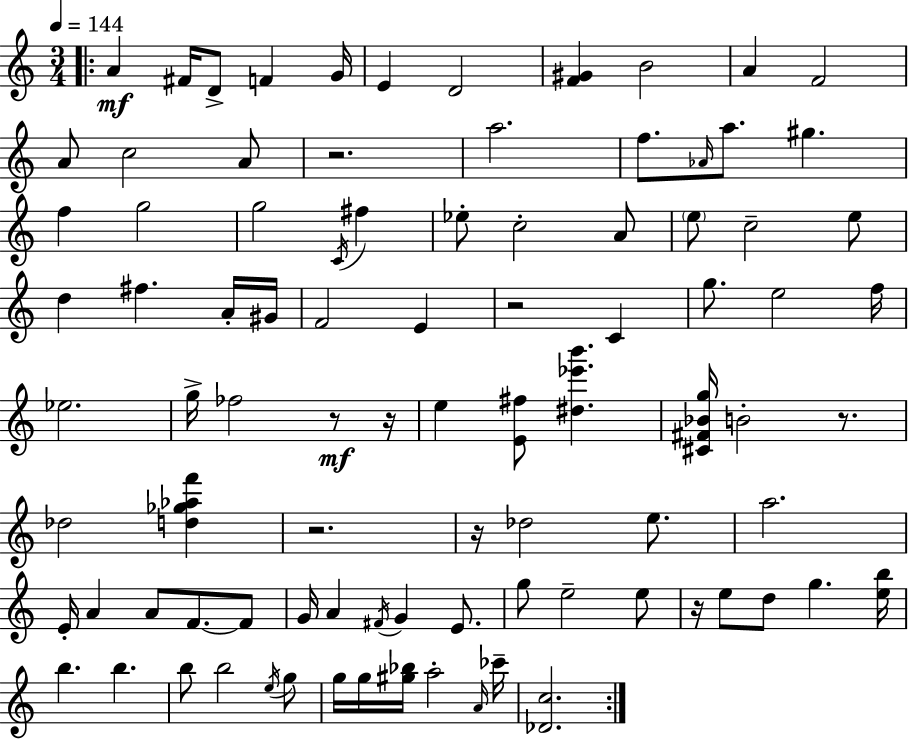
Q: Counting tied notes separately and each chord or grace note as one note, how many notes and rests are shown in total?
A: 91